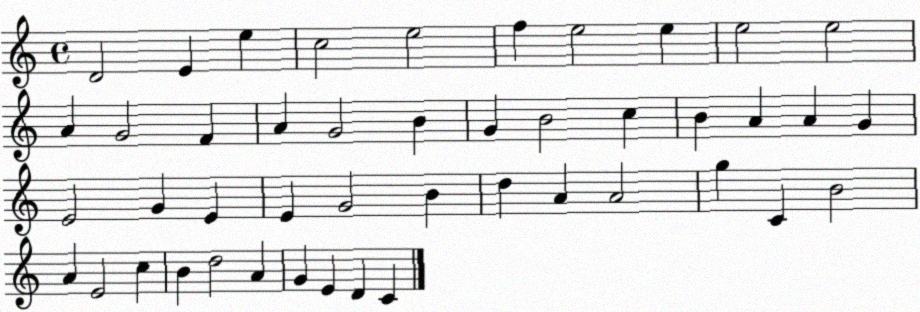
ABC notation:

X:1
T:
M:C
L:1/8
K:C
D4 E2 e2 | c4 e4 | f2 e4 e2 | e4 e4 |
A2 G4 F2 | A2 G4 B2 | G2 B4 c2 | B2 A2 A2 G2 |
E4 G2 E2 | E2 G4 B2 | d2 A2 A4 | g2 C2 B4 |
A2 E4 c2 | B2 d4 A2 | G2 E2 D2 C2 |]